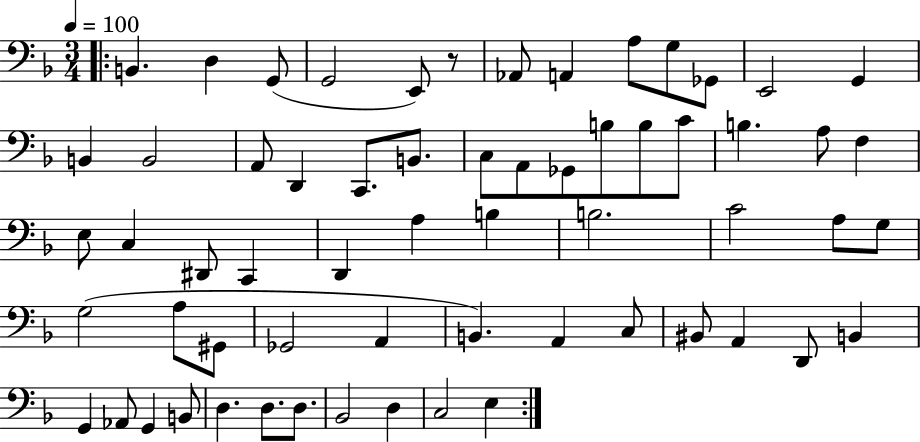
B2/q. D3/q G2/e G2/h E2/e R/e Ab2/e A2/q A3/e G3/e Gb2/e E2/h G2/q B2/q B2/h A2/e D2/q C2/e. B2/e. C3/e A2/e Gb2/e B3/e B3/e C4/e B3/q. A3/e F3/q E3/e C3/q D#2/e C2/q D2/q A3/q B3/q B3/h. C4/h A3/e G3/e G3/h A3/e G#2/e Gb2/h A2/q B2/q. A2/q C3/e B#2/e A2/q D2/e B2/q G2/q Ab2/e G2/q B2/e D3/q. D3/e. D3/e. Bb2/h D3/q C3/h E3/q